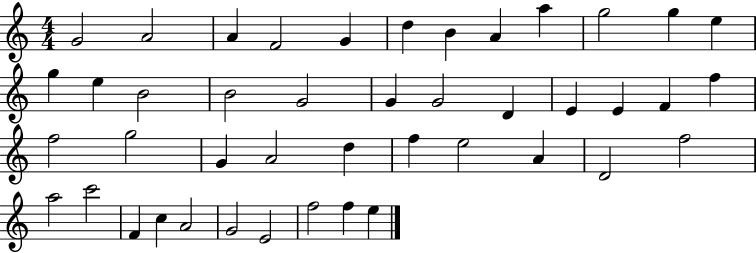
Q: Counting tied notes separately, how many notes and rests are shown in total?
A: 44